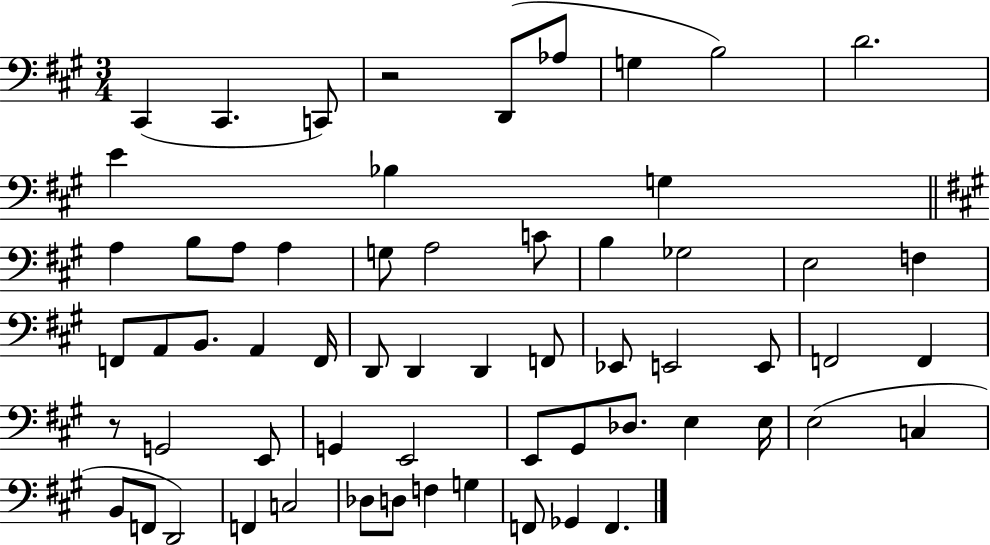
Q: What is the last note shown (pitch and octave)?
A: F2